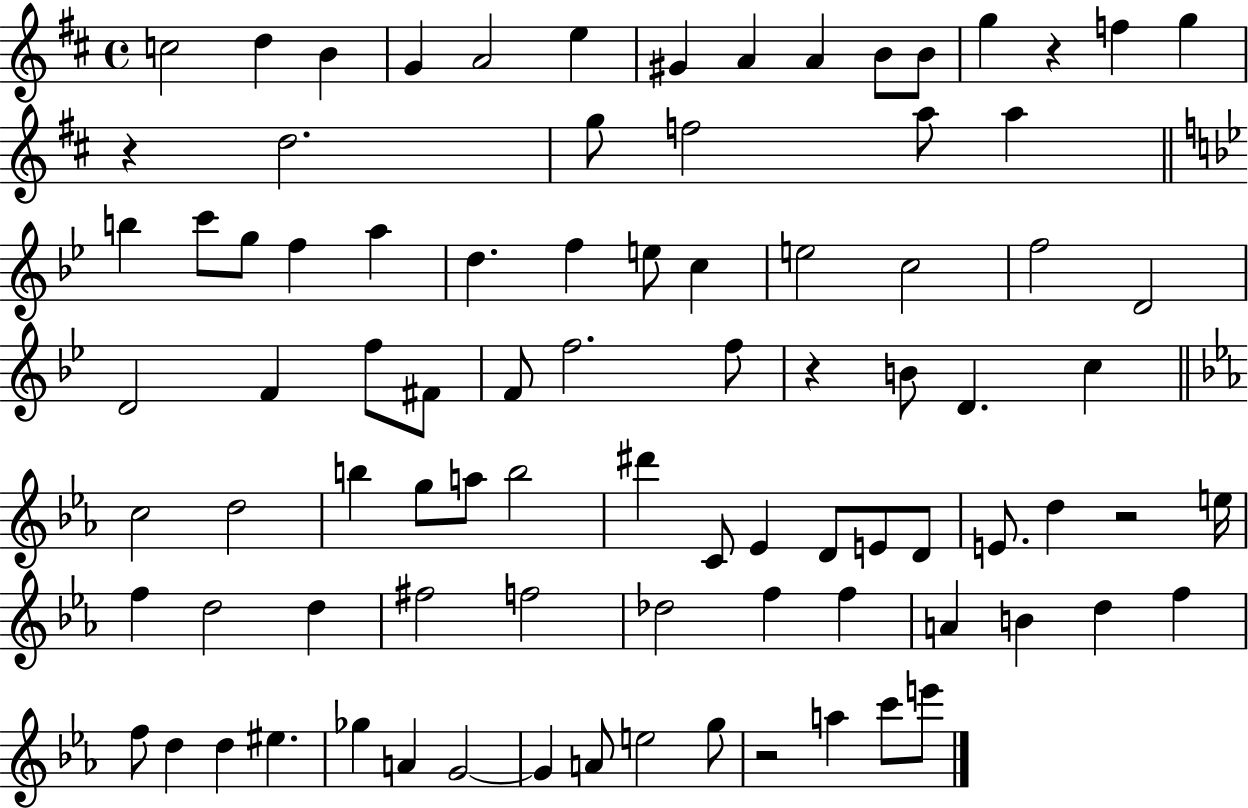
C5/h D5/q B4/q G4/q A4/h E5/q G#4/q A4/q A4/q B4/e B4/e G5/q R/q F5/q G5/q R/q D5/h. G5/e F5/h A5/e A5/q B5/q C6/e G5/e F5/q A5/q D5/q. F5/q E5/e C5/q E5/h C5/h F5/h D4/h D4/h F4/q F5/e F#4/e F4/e F5/h. F5/e R/q B4/e D4/q. C5/q C5/h D5/h B5/q G5/e A5/e B5/h D#6/q C4/e Eb4/q D4/e E4/e D4/e E4/e. D5/q R/h E5/s F5/q D5/h D5/q F#5/h F5/h Db5/h F5/q F5/q A4/q B4/q D5/q F5/q F5/e D5/q D5/q E#5/q. Gb5/q A4/q G4/h G4/q A4/e E5/h G5/e R/h A5/q C6/e E6/e